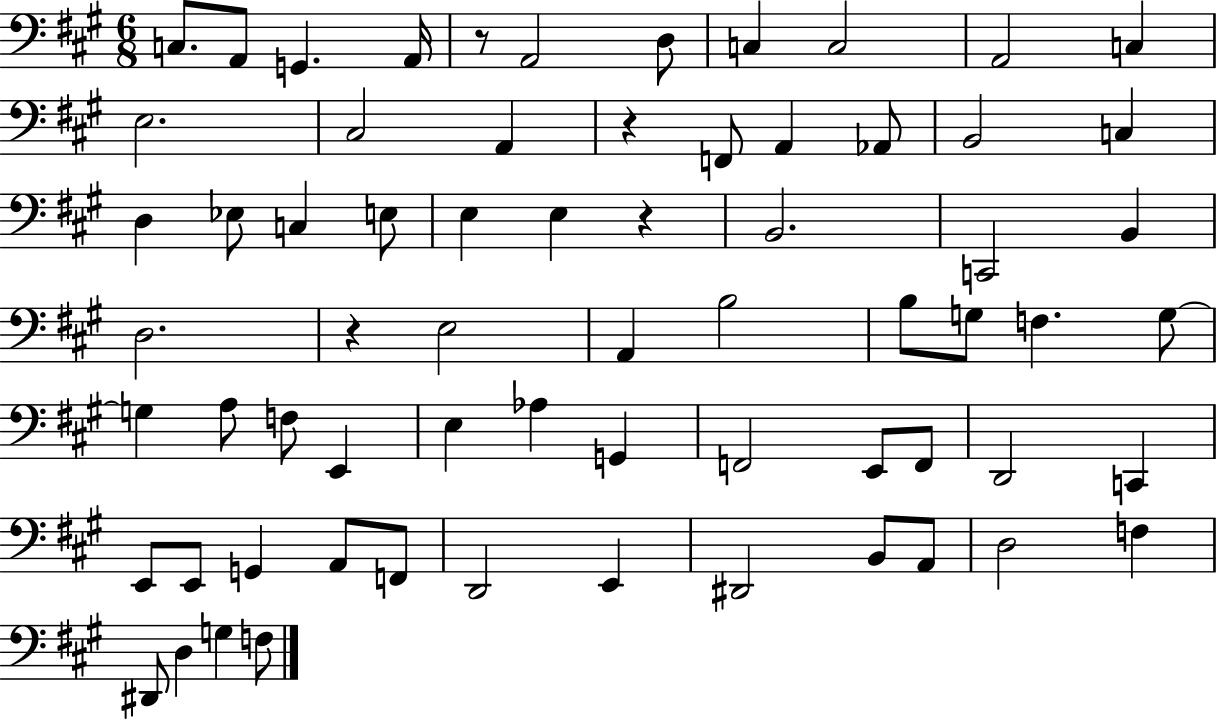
C3/e. A2/e G2/q. A2/s R/e A2/h D3/e C3/q C3/h A2/h C3/q E3/h. C#3/h A2/q R/q F2/e A2/q Ab2/e B2/h C3/q D3/q Eb3/e C3/q E3/e E3/q E3/q R/q B2/h. C2/h B2/q D3/h. R/q E3/h A2/q B3/h B3/e G3/e F3/q. G3/e G3/q A3/e F3/e E2/q E3/q Ab3/q G2/q F2/h E2/e F2/e D2/h C2/q E2/e E2/e G2/q A2/e F2/e D2/h E2/q D#2/h B2/e A2/e D3/h F3/q D#2/e D3/q G3/q F3/e